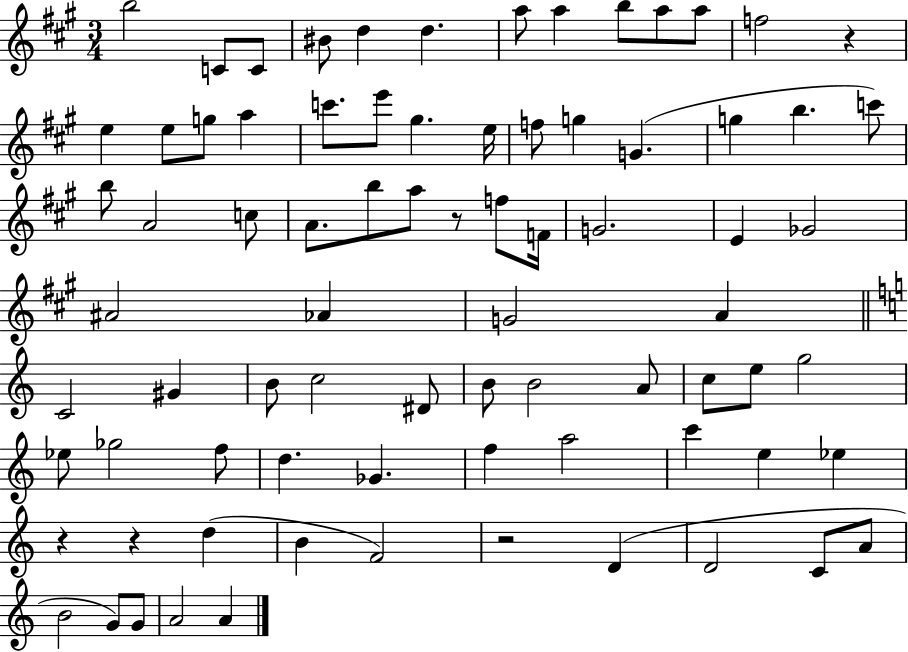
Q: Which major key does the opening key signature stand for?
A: A major